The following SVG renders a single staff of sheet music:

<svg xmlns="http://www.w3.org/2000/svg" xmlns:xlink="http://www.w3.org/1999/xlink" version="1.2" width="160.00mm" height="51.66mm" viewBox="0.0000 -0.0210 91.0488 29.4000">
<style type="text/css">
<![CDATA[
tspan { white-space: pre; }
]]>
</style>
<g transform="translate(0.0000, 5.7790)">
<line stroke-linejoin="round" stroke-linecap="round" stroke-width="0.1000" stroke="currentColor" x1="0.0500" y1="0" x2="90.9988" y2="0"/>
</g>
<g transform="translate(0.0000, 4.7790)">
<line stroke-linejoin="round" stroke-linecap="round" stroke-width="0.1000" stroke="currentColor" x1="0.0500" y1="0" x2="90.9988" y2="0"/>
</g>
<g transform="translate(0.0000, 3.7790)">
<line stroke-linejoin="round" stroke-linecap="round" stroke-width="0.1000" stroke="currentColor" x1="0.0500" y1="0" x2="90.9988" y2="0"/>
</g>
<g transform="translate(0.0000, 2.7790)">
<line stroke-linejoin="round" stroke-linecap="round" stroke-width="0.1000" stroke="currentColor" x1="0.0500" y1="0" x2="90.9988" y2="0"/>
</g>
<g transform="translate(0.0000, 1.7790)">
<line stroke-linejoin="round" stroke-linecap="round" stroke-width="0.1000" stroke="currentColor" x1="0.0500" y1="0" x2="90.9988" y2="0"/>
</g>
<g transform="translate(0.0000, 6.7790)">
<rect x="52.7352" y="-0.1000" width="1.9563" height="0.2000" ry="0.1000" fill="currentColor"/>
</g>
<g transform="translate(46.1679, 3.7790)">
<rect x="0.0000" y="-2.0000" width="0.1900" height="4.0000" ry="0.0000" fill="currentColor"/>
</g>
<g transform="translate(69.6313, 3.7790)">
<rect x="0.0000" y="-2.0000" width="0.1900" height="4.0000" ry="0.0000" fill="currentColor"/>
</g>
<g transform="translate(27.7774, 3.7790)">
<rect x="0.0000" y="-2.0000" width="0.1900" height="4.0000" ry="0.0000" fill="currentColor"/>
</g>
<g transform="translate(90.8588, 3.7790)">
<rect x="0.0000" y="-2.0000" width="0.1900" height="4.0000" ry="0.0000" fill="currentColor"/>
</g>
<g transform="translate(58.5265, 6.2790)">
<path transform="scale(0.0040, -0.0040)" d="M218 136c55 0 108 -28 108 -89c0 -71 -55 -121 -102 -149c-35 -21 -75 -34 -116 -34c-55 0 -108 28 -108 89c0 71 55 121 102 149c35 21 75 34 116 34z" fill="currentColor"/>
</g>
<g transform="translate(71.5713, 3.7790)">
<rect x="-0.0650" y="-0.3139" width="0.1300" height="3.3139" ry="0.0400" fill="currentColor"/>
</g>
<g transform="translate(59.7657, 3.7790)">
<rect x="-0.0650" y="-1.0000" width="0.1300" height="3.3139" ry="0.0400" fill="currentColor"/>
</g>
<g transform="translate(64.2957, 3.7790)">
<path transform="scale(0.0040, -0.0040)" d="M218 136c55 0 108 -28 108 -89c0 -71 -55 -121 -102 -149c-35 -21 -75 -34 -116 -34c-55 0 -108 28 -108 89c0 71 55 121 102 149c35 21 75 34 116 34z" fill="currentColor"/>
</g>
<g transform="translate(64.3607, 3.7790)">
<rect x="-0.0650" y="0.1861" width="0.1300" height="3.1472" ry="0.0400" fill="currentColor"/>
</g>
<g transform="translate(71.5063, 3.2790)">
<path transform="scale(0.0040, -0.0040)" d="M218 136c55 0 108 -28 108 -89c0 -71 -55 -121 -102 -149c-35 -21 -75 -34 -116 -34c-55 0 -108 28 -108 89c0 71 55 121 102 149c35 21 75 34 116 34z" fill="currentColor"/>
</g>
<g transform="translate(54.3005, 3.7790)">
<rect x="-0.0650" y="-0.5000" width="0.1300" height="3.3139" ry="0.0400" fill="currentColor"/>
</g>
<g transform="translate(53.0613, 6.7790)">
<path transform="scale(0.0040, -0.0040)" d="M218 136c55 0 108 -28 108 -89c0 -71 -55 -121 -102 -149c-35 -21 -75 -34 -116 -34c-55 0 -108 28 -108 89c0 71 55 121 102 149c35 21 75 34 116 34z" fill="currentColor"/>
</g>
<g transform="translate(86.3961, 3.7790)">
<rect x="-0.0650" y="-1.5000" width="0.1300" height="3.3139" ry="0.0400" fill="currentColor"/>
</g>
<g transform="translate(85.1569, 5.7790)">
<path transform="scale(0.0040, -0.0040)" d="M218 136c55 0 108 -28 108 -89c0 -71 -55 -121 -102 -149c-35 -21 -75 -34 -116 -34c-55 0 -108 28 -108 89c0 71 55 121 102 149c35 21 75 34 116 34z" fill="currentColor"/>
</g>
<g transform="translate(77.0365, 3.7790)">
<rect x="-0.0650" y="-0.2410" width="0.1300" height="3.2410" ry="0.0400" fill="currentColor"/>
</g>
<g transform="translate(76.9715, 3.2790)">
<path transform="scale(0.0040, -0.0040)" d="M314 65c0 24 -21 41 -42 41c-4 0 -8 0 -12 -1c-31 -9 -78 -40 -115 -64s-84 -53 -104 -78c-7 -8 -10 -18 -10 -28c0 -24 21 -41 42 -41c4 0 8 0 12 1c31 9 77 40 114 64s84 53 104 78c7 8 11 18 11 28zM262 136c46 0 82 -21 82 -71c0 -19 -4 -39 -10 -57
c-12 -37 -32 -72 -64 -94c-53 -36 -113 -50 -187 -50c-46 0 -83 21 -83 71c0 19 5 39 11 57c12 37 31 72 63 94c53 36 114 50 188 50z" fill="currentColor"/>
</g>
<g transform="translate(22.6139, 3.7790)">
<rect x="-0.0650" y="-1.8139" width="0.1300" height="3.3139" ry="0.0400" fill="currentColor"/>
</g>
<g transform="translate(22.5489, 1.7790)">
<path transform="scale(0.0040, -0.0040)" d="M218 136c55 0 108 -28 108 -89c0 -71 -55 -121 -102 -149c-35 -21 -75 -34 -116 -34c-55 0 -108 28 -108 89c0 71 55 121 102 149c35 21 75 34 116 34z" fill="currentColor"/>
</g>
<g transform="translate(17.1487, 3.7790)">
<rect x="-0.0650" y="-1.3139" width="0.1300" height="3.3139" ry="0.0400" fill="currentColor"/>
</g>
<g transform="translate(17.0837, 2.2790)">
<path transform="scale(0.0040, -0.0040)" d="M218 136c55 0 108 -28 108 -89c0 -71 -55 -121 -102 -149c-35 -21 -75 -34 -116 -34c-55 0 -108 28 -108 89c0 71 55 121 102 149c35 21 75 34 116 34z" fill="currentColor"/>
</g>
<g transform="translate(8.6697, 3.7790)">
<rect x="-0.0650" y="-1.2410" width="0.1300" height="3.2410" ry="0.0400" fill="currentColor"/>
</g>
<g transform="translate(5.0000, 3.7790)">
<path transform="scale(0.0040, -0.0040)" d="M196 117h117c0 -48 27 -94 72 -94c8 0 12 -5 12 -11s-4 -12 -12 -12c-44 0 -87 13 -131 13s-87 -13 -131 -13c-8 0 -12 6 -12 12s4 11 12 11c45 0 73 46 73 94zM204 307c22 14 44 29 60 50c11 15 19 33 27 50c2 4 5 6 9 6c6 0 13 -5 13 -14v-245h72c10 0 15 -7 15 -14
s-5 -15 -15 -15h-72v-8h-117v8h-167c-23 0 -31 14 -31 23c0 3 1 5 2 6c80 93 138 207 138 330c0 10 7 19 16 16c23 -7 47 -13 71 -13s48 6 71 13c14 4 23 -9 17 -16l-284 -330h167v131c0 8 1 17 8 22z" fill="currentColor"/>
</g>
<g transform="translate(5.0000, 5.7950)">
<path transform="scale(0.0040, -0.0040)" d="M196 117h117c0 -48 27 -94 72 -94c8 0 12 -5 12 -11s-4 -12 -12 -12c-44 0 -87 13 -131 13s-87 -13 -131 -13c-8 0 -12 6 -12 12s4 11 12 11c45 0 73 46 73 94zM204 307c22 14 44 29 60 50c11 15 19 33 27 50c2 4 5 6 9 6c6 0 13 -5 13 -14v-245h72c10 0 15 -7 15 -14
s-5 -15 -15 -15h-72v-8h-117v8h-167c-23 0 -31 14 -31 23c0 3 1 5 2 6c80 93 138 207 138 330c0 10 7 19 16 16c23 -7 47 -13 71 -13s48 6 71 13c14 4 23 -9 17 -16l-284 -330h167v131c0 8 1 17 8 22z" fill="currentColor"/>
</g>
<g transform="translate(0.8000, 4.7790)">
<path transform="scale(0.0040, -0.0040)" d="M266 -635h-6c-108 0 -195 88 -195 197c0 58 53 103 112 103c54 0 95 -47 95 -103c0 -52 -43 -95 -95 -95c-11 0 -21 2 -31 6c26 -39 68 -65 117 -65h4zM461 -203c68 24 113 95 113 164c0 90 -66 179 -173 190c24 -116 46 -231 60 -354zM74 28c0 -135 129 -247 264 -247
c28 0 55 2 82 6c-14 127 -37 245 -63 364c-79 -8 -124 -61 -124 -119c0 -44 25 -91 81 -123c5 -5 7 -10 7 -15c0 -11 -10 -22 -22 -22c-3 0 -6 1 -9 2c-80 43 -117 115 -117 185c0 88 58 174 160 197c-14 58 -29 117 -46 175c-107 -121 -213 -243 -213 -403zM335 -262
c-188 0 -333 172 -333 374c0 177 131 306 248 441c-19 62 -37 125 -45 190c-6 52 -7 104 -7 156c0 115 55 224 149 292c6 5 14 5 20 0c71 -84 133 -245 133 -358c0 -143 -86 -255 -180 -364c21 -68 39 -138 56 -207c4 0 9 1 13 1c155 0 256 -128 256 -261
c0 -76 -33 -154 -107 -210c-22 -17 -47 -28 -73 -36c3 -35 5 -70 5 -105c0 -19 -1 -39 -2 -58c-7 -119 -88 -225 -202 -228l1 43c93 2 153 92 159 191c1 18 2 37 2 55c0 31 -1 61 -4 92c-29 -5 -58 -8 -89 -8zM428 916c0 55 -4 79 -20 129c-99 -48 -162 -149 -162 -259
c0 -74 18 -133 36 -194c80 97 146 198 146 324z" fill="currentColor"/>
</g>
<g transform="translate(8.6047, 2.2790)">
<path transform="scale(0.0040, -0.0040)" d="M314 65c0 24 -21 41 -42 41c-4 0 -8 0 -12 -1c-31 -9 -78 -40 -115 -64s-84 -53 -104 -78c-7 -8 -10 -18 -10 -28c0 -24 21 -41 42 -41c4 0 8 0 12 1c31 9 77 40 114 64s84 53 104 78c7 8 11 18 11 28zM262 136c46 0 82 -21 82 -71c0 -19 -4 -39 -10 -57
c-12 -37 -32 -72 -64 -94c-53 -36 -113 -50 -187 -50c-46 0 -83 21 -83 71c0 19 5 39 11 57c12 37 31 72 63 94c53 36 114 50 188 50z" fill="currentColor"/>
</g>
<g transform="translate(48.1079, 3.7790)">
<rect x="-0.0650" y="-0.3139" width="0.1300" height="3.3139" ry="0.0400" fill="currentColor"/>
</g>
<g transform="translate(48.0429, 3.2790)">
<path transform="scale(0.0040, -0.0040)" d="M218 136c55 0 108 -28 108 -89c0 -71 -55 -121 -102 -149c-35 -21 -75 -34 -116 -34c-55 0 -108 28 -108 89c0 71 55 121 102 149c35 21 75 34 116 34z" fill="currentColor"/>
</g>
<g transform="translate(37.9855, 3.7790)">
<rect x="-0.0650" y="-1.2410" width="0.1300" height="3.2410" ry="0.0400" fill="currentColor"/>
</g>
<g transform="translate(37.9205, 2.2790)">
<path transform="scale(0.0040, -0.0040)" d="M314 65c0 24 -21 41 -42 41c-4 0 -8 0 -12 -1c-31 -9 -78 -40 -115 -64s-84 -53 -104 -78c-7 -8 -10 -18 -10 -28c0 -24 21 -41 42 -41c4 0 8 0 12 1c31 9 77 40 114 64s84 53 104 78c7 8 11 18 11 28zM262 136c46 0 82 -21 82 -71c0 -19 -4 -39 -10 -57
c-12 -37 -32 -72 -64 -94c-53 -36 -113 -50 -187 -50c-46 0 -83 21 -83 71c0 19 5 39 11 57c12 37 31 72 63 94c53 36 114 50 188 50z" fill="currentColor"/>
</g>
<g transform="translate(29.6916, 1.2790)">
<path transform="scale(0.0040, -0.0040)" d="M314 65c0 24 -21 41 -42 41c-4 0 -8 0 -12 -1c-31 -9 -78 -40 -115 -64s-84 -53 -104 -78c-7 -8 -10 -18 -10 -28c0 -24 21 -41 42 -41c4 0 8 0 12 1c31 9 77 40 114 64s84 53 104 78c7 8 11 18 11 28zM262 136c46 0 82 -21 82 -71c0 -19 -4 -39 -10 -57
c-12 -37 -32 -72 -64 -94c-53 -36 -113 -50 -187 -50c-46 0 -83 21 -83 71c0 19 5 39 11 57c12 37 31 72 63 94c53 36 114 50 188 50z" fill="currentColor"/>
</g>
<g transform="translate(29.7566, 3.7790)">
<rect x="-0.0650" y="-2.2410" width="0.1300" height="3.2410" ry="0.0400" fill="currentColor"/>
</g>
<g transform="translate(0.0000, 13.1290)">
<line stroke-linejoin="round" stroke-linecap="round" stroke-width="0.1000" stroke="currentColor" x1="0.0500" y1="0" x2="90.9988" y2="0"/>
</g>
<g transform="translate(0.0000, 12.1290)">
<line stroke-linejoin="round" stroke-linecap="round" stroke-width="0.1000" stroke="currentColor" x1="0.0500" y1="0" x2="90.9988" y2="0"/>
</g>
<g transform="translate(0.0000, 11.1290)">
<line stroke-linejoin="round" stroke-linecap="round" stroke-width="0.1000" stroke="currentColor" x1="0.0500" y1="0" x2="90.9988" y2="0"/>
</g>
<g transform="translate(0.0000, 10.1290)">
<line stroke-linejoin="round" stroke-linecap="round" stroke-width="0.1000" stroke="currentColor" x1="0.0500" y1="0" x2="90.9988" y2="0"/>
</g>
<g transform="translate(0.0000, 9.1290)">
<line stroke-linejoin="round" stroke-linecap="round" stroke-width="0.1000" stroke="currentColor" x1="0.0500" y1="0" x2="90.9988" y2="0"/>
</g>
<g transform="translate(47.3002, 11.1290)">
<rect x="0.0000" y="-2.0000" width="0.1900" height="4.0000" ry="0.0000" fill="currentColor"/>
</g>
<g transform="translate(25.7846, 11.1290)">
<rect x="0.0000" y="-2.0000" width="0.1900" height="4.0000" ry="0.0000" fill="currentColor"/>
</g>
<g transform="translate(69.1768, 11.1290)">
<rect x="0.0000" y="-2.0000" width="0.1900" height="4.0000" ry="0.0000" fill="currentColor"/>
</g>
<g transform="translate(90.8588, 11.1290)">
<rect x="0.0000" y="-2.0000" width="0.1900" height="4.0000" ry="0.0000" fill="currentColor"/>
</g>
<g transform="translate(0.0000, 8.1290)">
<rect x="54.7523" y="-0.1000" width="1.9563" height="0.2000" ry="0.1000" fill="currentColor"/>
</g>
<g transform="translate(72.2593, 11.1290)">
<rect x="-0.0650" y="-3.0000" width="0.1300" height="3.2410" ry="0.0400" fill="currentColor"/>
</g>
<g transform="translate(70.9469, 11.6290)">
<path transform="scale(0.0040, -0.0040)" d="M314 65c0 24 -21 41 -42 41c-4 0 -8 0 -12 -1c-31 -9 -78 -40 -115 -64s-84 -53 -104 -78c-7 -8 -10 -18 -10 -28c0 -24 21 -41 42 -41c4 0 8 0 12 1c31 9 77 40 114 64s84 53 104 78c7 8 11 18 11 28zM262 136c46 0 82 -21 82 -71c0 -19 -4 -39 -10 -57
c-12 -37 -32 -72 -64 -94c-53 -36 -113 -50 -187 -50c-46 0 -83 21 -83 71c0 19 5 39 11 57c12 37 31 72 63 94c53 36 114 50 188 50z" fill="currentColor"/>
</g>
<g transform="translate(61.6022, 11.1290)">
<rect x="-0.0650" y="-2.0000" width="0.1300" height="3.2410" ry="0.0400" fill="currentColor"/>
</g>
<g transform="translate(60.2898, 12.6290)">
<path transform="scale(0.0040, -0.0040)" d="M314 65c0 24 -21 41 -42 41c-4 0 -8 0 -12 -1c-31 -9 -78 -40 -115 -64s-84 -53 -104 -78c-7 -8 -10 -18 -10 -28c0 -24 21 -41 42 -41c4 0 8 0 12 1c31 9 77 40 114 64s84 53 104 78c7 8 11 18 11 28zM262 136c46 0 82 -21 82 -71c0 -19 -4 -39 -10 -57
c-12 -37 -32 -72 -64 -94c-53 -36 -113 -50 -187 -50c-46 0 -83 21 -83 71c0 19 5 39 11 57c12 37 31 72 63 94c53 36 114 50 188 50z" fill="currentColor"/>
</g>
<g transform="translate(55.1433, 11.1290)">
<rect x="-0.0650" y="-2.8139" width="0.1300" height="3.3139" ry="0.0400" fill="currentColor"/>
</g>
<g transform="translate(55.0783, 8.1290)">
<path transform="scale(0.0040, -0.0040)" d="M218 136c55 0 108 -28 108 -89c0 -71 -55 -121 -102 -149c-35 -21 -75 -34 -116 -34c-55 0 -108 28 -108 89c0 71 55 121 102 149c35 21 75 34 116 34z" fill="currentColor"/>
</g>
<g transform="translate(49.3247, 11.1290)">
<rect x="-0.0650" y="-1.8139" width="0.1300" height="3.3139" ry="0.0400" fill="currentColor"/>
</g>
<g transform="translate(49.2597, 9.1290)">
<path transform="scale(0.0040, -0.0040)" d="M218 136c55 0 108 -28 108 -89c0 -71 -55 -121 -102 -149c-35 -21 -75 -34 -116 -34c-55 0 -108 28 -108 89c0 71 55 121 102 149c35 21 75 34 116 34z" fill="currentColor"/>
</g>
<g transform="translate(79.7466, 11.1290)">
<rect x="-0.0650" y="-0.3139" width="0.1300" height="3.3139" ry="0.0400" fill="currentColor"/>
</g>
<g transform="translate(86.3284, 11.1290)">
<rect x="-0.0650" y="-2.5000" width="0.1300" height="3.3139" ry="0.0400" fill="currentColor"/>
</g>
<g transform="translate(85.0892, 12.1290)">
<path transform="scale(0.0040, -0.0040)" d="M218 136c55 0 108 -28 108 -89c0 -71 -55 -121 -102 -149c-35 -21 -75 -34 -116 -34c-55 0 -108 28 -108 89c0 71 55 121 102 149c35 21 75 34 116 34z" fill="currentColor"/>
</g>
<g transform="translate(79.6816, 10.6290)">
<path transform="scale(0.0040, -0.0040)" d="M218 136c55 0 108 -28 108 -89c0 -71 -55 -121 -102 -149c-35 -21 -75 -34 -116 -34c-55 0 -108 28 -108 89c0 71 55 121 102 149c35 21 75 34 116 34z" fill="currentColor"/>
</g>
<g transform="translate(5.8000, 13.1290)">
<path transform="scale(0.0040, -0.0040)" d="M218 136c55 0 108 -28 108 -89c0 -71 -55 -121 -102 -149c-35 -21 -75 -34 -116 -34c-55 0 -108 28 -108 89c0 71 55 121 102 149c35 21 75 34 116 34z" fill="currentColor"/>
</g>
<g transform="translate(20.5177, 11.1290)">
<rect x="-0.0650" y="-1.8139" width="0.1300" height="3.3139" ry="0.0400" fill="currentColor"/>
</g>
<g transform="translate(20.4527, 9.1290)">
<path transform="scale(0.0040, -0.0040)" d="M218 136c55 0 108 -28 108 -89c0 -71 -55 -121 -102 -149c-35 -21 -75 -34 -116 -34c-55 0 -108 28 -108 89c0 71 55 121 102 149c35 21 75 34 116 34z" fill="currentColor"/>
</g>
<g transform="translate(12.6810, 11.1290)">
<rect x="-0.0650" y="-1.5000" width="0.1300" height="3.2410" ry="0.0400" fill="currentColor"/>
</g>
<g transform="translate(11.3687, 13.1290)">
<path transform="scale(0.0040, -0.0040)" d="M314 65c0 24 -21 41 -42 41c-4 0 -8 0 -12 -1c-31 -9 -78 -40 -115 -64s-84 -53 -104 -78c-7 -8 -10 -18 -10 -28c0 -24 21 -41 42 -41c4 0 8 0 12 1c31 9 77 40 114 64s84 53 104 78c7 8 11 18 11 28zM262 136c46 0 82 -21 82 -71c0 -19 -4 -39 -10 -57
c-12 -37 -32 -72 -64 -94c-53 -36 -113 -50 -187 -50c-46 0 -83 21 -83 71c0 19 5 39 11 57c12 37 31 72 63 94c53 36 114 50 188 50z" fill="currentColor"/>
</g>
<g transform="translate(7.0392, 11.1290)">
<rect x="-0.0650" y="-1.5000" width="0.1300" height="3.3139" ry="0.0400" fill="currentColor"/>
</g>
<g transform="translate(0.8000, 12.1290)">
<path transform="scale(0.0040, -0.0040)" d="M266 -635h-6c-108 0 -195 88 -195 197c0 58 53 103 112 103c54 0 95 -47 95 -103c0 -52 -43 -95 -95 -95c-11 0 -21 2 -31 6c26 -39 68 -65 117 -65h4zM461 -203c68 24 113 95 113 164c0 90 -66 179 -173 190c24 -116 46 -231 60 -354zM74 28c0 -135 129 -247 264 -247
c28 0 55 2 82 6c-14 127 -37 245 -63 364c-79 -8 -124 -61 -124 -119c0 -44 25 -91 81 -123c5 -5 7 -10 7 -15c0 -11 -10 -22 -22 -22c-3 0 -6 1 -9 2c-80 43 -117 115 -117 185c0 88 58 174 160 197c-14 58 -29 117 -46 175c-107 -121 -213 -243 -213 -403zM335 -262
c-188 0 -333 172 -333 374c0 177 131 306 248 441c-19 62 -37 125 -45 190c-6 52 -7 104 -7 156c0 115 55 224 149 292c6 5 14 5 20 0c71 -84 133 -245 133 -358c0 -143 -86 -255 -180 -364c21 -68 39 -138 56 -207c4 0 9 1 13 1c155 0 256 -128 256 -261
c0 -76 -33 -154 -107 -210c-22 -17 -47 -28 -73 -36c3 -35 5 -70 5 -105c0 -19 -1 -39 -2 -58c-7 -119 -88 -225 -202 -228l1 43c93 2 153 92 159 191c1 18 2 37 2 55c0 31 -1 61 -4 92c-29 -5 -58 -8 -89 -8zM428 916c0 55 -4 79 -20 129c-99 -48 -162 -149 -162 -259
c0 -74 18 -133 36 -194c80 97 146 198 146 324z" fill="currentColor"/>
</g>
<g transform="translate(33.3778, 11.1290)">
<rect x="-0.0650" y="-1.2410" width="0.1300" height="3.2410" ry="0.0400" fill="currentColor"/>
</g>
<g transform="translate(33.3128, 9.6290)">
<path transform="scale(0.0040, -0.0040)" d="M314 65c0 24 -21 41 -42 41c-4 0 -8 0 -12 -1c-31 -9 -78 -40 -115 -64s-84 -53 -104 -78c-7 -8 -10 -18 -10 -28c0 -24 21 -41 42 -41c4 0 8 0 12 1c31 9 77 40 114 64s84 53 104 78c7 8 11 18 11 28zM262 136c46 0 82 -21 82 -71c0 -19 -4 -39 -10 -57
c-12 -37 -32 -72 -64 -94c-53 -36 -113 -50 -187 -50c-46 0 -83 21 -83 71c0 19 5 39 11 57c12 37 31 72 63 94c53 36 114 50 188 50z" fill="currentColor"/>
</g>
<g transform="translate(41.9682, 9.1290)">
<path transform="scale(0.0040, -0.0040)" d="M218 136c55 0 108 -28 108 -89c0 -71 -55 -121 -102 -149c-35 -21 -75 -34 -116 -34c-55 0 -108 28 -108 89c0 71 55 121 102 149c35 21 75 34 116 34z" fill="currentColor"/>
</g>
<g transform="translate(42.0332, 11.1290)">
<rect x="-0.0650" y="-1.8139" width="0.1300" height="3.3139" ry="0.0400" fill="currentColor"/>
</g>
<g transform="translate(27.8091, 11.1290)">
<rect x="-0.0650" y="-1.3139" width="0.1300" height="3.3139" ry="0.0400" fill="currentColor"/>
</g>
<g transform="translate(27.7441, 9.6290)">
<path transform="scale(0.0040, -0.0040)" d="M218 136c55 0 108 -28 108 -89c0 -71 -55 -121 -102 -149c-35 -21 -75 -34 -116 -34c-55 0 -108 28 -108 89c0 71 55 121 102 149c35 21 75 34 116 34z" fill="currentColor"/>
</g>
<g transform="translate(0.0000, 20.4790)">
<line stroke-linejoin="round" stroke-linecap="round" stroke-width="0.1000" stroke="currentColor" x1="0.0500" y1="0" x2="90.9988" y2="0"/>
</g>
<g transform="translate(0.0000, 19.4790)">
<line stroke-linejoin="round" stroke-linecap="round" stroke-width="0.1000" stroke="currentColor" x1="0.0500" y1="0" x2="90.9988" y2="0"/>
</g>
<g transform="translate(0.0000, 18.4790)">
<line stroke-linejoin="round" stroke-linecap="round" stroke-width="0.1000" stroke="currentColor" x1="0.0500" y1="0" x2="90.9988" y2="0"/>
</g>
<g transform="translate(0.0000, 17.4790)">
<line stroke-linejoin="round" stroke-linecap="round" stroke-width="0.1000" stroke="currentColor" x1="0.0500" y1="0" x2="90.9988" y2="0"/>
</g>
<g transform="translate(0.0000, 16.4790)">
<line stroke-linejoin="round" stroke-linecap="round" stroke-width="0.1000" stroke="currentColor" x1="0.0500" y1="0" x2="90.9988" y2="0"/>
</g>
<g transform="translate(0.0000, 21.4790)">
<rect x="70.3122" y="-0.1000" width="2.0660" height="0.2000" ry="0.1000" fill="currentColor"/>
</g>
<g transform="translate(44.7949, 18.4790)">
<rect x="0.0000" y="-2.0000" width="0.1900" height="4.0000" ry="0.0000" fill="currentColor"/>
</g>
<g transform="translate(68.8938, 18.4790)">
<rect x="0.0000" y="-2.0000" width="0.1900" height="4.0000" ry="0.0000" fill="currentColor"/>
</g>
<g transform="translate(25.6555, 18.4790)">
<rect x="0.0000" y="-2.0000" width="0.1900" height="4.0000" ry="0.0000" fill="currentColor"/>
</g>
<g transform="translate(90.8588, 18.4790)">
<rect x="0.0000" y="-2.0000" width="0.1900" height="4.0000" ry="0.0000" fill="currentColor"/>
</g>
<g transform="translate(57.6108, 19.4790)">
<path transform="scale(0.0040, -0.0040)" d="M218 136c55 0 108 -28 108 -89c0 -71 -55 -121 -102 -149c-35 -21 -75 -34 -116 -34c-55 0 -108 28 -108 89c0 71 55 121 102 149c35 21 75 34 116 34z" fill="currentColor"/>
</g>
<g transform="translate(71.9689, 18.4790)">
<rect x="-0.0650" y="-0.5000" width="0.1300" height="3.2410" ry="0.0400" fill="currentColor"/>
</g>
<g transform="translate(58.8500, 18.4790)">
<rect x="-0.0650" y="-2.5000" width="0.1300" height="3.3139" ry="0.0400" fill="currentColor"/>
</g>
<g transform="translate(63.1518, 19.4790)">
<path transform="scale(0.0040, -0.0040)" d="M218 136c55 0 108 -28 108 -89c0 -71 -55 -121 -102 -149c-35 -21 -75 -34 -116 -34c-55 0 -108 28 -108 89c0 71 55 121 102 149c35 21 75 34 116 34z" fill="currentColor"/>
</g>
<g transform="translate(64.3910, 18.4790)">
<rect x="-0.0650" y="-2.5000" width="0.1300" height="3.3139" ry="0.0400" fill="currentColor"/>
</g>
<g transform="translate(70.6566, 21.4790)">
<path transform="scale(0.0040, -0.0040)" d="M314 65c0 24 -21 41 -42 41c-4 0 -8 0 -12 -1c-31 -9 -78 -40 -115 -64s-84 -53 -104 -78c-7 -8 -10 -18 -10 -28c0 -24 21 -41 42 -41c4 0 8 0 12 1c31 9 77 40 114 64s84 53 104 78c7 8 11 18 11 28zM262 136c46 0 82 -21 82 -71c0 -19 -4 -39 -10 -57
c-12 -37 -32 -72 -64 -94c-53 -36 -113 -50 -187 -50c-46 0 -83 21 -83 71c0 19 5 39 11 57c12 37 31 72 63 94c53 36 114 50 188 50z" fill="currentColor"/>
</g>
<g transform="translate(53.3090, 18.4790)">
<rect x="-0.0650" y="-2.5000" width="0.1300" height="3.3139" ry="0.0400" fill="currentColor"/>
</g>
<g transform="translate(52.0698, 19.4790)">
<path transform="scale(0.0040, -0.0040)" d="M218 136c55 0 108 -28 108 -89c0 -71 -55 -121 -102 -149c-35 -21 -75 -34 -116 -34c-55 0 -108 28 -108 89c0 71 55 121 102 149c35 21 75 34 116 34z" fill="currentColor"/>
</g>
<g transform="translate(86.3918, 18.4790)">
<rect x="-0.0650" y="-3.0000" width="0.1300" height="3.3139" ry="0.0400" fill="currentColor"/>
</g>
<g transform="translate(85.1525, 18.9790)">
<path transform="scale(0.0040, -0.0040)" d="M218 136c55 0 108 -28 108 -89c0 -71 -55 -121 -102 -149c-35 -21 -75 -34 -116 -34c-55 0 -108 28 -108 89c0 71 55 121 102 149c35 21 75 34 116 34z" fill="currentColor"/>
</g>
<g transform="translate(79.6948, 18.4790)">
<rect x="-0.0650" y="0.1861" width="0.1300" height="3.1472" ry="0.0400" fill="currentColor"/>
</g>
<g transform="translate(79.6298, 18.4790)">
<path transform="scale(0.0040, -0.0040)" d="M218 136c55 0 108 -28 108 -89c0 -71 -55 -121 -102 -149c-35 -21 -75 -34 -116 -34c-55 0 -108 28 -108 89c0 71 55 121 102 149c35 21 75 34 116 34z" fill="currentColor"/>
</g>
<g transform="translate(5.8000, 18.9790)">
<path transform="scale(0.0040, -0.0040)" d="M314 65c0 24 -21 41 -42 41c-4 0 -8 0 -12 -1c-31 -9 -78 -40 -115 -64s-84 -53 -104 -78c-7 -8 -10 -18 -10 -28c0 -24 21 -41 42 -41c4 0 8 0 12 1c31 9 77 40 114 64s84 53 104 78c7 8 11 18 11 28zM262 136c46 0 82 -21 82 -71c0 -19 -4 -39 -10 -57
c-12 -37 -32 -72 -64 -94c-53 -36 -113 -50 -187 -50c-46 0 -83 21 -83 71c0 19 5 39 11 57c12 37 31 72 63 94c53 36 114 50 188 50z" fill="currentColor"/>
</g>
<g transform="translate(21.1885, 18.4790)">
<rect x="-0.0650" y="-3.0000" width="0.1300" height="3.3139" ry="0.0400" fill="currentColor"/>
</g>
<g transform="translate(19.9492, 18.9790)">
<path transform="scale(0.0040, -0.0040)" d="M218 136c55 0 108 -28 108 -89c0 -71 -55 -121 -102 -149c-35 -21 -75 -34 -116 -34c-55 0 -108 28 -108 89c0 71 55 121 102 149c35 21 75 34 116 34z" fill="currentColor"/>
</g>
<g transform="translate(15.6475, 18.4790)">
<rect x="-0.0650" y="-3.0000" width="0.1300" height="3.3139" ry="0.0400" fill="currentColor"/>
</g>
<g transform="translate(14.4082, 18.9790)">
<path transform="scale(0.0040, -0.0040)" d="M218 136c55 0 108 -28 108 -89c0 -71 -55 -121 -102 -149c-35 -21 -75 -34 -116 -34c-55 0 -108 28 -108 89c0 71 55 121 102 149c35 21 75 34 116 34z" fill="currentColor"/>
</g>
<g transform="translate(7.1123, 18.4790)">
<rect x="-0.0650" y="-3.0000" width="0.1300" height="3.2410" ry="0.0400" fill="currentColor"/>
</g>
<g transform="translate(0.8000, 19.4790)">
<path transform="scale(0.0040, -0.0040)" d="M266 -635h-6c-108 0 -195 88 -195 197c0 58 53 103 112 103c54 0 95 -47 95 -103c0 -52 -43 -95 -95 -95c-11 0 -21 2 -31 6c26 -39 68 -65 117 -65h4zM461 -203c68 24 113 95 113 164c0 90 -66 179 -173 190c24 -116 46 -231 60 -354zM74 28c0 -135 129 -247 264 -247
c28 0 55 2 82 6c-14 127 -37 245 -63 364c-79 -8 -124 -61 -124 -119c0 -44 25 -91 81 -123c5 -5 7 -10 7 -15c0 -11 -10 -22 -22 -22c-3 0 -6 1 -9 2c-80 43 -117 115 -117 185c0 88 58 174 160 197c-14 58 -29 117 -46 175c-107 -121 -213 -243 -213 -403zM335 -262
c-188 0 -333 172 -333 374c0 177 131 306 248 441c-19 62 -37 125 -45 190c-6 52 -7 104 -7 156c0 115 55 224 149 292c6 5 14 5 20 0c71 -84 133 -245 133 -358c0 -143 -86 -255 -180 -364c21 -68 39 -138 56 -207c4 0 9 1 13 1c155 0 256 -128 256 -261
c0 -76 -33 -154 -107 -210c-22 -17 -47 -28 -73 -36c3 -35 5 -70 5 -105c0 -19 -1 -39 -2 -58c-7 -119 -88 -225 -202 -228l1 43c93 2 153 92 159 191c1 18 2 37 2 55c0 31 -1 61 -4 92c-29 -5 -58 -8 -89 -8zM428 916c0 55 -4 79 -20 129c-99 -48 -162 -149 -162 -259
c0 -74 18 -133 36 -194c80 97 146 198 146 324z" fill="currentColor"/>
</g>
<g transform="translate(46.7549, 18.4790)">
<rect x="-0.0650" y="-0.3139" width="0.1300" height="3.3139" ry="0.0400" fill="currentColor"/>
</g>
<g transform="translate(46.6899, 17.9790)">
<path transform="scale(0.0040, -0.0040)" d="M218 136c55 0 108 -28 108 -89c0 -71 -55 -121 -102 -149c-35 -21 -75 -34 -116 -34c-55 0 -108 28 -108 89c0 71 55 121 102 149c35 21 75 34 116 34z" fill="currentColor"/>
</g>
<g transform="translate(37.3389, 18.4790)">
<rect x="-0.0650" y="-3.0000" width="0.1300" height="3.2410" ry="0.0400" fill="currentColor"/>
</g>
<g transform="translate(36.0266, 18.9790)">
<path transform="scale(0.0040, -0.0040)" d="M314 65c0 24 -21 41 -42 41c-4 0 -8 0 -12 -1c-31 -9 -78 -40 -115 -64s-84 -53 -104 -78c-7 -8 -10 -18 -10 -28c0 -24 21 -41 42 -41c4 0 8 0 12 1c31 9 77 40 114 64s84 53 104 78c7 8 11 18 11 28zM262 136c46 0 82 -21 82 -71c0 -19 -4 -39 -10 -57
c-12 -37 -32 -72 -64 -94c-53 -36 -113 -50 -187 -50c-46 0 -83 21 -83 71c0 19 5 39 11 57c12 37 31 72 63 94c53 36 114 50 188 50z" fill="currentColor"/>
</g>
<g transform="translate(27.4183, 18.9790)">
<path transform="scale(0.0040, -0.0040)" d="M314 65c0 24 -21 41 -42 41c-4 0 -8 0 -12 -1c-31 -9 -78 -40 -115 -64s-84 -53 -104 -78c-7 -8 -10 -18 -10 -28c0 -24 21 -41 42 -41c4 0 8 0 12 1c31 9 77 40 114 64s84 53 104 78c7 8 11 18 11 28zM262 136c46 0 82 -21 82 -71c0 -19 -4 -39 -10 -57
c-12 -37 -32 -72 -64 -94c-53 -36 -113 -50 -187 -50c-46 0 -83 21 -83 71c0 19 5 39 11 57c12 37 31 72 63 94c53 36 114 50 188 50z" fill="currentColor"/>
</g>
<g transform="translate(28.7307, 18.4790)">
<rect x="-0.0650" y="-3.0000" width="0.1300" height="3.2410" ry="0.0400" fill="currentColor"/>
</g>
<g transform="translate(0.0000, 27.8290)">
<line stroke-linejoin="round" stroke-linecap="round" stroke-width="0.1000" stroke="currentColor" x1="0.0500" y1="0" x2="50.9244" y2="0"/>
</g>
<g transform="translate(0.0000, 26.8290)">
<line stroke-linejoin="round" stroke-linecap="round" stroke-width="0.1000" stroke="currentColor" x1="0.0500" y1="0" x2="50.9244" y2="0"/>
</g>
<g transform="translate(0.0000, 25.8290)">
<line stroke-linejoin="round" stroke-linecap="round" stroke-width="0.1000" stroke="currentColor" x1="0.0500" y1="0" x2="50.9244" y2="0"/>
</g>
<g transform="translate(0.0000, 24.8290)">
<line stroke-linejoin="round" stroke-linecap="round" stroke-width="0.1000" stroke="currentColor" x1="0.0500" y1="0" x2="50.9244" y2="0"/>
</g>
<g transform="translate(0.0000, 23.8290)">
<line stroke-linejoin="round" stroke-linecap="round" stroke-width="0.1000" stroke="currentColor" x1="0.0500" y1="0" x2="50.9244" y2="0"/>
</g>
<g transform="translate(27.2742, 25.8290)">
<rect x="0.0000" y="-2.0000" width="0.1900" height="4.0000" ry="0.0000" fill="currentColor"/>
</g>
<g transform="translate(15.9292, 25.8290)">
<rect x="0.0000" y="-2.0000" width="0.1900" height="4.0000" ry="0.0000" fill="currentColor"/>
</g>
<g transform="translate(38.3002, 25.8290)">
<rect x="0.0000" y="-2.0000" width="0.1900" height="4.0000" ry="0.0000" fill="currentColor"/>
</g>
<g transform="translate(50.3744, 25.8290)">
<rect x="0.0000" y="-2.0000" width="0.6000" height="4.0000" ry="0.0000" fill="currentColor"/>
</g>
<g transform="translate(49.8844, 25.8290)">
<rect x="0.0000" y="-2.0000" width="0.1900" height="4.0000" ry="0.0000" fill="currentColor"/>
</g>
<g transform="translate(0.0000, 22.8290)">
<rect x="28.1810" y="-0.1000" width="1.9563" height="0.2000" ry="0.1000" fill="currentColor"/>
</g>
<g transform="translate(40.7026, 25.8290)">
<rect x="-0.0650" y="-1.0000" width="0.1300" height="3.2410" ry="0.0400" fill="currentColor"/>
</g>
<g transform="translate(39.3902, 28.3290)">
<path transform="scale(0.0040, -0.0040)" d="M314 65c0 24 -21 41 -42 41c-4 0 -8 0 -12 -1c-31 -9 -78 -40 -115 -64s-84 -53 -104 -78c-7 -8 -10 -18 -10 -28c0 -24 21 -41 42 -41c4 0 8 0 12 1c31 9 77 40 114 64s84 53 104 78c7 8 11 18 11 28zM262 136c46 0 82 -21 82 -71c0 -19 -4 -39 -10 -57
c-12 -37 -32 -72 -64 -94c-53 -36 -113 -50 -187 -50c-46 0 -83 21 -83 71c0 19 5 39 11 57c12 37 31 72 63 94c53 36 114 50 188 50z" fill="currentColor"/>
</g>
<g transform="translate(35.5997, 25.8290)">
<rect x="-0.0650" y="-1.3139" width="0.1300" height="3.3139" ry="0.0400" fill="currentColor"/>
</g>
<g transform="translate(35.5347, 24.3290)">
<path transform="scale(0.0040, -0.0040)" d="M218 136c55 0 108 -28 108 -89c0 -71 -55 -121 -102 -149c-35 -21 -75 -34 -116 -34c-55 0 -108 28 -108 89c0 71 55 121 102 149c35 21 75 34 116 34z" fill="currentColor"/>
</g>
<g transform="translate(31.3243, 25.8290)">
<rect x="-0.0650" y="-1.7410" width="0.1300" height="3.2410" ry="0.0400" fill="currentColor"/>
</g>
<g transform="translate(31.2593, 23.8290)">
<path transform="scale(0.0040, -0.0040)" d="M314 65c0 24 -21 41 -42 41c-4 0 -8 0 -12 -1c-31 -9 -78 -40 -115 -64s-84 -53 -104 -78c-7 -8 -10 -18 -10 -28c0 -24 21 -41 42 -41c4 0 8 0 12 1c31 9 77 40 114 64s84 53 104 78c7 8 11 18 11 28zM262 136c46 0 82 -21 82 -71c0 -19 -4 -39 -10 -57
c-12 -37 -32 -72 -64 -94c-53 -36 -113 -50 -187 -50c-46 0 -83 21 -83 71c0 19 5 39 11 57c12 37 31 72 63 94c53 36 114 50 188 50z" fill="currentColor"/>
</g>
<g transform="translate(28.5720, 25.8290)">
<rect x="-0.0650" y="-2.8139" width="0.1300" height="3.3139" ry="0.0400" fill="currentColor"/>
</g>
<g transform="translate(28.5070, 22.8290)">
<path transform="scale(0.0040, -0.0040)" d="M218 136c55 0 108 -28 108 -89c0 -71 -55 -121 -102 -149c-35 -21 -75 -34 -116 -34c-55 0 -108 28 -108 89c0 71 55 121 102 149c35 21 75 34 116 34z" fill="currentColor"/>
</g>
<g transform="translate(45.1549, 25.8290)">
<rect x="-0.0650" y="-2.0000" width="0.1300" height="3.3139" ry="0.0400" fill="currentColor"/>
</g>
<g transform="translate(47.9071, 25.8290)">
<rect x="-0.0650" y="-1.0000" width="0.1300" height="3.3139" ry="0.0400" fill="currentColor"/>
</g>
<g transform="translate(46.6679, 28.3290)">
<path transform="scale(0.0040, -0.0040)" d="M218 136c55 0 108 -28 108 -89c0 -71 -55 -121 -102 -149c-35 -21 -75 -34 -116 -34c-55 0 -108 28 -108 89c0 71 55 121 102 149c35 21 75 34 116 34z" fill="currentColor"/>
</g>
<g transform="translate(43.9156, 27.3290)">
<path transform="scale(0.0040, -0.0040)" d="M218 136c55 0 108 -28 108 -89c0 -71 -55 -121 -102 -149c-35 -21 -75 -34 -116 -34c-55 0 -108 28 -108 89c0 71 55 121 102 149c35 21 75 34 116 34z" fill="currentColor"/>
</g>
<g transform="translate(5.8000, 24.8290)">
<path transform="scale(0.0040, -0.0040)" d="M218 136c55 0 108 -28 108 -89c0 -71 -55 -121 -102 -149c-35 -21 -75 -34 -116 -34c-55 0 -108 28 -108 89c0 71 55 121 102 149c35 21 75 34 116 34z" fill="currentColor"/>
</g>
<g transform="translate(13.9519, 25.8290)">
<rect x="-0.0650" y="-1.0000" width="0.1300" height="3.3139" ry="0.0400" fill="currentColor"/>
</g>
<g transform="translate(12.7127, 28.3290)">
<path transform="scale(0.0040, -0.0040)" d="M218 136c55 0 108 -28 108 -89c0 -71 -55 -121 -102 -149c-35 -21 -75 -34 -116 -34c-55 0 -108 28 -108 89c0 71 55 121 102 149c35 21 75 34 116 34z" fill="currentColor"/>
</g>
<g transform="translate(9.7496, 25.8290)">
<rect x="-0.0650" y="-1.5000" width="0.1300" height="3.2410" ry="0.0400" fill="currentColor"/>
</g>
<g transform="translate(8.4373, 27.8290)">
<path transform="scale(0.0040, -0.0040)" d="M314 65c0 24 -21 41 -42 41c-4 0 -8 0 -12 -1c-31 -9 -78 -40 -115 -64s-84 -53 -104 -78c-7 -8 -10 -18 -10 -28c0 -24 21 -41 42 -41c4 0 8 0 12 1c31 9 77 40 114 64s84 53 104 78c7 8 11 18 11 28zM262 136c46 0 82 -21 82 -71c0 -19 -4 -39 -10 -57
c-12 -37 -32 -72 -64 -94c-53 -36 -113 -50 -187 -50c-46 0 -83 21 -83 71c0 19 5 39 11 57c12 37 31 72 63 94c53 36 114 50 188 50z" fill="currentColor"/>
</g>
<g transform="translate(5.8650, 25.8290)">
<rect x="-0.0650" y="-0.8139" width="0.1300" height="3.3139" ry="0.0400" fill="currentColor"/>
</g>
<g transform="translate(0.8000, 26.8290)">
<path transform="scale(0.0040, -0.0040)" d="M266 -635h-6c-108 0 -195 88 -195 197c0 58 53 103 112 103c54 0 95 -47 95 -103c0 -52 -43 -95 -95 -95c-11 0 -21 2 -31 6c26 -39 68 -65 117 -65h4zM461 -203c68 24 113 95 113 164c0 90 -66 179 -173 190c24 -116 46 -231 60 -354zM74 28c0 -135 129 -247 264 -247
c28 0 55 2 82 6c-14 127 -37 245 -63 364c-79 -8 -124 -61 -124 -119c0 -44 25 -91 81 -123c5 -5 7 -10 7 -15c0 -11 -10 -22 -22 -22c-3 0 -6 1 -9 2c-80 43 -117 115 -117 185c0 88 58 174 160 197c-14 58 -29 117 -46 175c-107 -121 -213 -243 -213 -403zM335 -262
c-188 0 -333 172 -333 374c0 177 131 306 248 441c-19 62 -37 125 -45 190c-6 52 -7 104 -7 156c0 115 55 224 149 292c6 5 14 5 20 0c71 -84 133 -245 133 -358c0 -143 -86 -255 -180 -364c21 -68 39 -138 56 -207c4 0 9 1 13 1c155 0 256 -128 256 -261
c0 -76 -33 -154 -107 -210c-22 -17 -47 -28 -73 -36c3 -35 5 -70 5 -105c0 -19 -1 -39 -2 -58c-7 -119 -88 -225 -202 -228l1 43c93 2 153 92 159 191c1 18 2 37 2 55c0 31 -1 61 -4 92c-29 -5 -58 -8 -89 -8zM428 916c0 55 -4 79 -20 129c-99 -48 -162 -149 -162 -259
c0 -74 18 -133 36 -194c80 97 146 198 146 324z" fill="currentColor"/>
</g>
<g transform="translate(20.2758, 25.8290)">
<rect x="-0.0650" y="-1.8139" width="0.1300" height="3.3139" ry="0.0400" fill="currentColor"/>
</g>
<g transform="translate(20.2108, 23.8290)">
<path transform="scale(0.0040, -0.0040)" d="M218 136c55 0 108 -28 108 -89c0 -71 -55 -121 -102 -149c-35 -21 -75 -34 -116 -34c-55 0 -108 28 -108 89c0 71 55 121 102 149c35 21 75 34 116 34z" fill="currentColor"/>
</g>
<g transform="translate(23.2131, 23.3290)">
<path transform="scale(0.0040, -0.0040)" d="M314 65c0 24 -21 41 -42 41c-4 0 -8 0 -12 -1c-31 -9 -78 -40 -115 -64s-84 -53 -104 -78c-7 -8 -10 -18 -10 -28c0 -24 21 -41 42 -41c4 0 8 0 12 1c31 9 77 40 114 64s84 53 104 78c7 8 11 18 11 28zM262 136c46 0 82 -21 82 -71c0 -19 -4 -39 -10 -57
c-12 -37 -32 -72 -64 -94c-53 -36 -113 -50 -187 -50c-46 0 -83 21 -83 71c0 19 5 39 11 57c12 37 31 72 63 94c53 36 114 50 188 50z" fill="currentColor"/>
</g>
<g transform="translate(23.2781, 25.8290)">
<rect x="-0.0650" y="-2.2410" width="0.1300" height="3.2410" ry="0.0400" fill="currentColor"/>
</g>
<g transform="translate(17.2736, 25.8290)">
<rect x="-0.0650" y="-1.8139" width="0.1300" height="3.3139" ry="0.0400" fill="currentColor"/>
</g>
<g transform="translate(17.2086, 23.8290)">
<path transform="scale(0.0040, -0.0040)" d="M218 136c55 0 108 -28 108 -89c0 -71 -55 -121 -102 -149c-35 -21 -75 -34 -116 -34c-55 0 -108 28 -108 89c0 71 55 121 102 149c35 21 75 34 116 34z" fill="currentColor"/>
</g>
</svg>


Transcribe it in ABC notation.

X:1
T:
M:4/4
L:1/8
K:C
e4 e2 f2 | g4 e4 | c2 C2 D2 B2 | c2 c4 E2 |
E2 E4 f2 | e2 e4 f2 | f2 a2 F4 | A4 c2 G2 |
A4 A2 A2 | A4 A4 | c2 G2 G2 G2 | C4 B2 A2 |
d2 E4 D2 | f2 f2 g4 | a2 f4 e2 | D4 F2 D2 |]